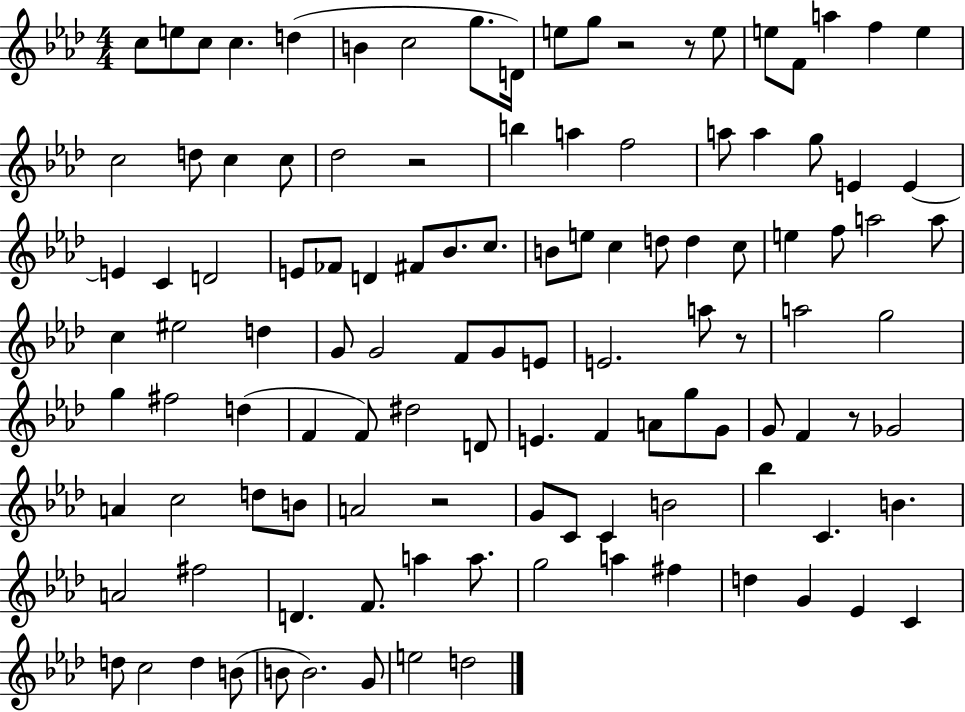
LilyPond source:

{
  \clef treble
  \numericTimeSignature
  \time 4/4
  \key aes \major
  c''8 e''8 c''8 c''4. d''4( | b'4 c''2 g''8. d'16) | e''8 g''8 r2 r8 e''8 | e''8 f'8 a''4 f''4 e''4 | \break c''2 d''8 c''4 c''8 | des''2 r2 | b''4 a''4 f''2 | a''8 a''4 g''8 e'4 e'4~ | \break e'4 c'4 d'2 | e'8 fes'8 d'4 fis'8 bes'8. c''8. | b'8 e''8 c''4 d''8 d''4 c''8 | e''4 f''8 a''2 a''8 | \break c''4 eis''2 d''4 | g'8 g'2 f'8 g'8 e'8 | e'2. a''8 r8 | a''2 g''2 | \break g''4 fis''2 d''4( | f'4 f'8) dis''2 d'8 | e'4. f'4 a'8 g''8 g'8 | g'8 f'4 r8 ges'2 | \break a'4 c''2 d''8 b'8 | a'2 r2 | g'8 c'8 c'4 b'2 | bes''4 c'4. b'4. | \break a'2 fis''2 | d'4. f'8. a''4 a''8. | g''2 a''4 fis''4 | d''4 g'4 ees'4 c'4 | \break d''8 c''2 d''4 b'8( | b'8 b'2.) g'8 | e''2 d''2 | \bar "|."
}